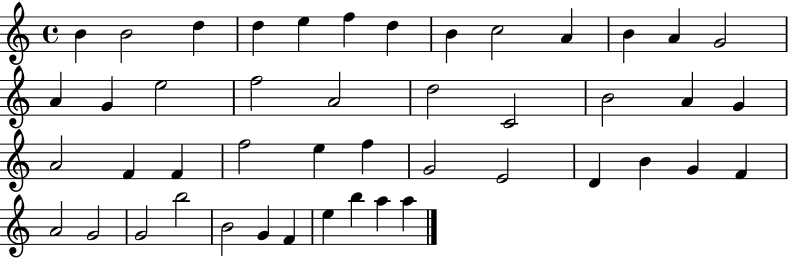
{
  \clef treble
  \time 4/4
  \defaultTimeSignature
  \key c \major
  b'4 b'2 d''4 | d''4 e''4 f''4 d''4 | b'4 c''2 a'4 | b'4 a'4 g'2 | \break a'4 g'4 e''2 | f''2 a'2 | d''2 c'2 | b'2 a'4 g'4 | \break a'2 f'4 f'4 | f''2 e''4 f''4 | g'2 e'2 | d'4 b'4 g'4 f'4 | \break a'2 g'2 | g'2 b''2 | b'2 g'4 f'4 | e''4 b''4 a''4 a''4 | \break \bar "|."
}